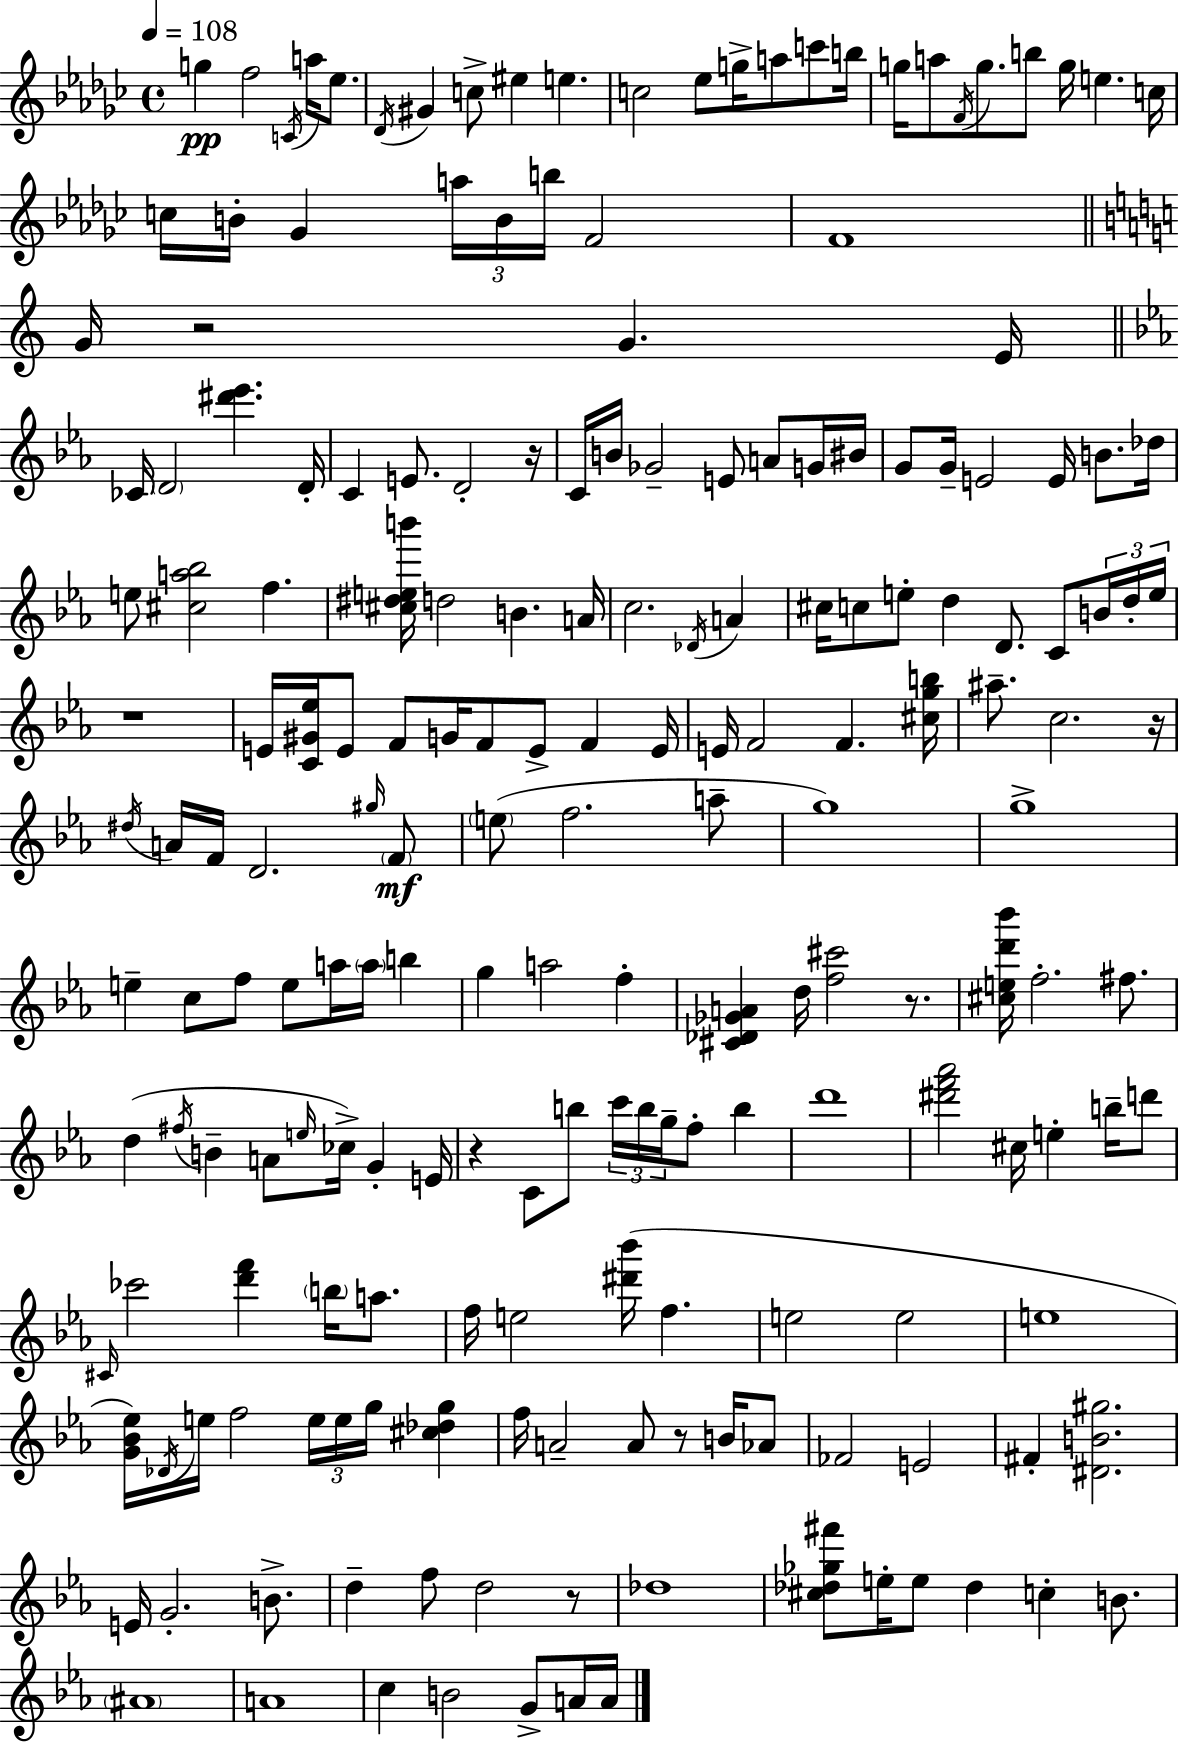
G5/q F5/h {C4/s} A5/s Eb5/e. {Db4/s} G#4/q C5/e E#5/q E5/q. C5/h Eb5/e G5/s A5/e C6/e B5/s G5/s A5/e {F4/s} G5/e. B5/e G5/s E5/q. C5/s C5/s B4/s Gb4/q 3(A5/s B4/s B5/s) F4/h F4/w G4/s R/h G4/q. E4/s Cb4/s D4/h [D#6,Eb6]/q. D4/s C4/q E4/e. D4/h R/s C4/s B4/s Gb4/h E4/e A4/e G4/s B#4/s G4/e G4/s E4/h E4/s B4/e. Db5/s E5/e [C#5,A5,Bb5]/h F5/q. [C#5,D#5,E5,B6]/s D5/h B4/q. A4/s C5/h. {Db4/s} A4/q C#5/s C5/e E5/e D5/q D4/e. C4/e 3(B4/s D5/s E5/s) R/w E4/s [C4,G#4,Eb5]/s E4/e F4/e G4/s F4/e E4/e F4/q E4/s E4/s F4/h F4/q. [C#5,G5,B5]/s A#5/e. C5/h. R/s {D#5/s} A4/s F4/s D4/h. {G#5/s} F4/e E5/e F5/h. A5/e G5/w G5/w E5/q C5/e F5/e E5/e A5/s A5/s B5/q G5/q A5/h F5/q [C#4,Db4,Gb4,A4]/q D5/s [F5,C#6]/h R/e. [C#5,E5,D6,Bb6]/s F5/h. F#5/e. D5/q {F#5/s} B4/q A4/e {E5/s} Cb5/s G4/q E4/s R/q C4/e B5/e 3(C6/s B5/s G5/s) F5/e B5/q D6/w [D#6,F6,Ab6]/h C#5/s E5/q B5/s D6/e {C#4/s} Cb6/h [D6,F6]/q B5/s A5/e. F5/s E5/h [D#6,Bb6]/s F5/q. E5/h E5/h E5/w [G4,Bb4,Eb5]/s {Db4/s} E5/s F5/h 3(E5/s E5/s G5/s) [C#5,Db5,G5]/q F5/s A4/h A4/e R/e B4/s Ab4/e Fb4/h E4/h F#4/q [D#4,B4,G#5]/h. E4/s G4/h. B4/e. D5/q F5/e D5/h R/e Db5/w [C#5,Db5,Gb5,F#6]/e E5/s E5/e Db5/q C5/q B4/e. A#4/w A4/w C5/q B4/h G4/e A4/s A4/s